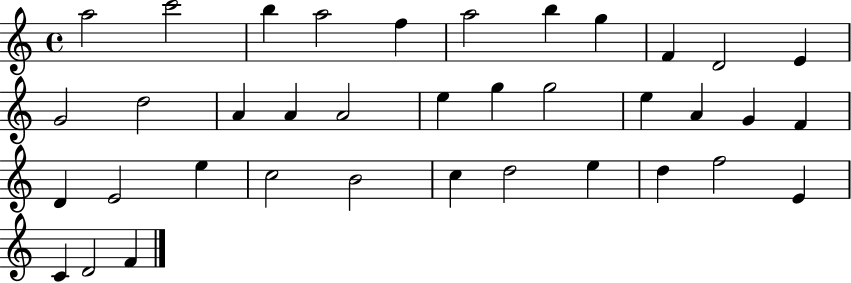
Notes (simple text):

A5/h C6/h B5/q A5/h F5/q A5/h B5/q G5/q F4/q D4/h E4/q G4/h D5/h A4/q A4/q A4/h E5/q G5/q G5/h E5/q A4/q G4/q F4/q D4/q E4/h E5/q C5/h B4/h C5/q D5/h E5/q D5/q F5/h E4/q C4/q D4/h F4/q